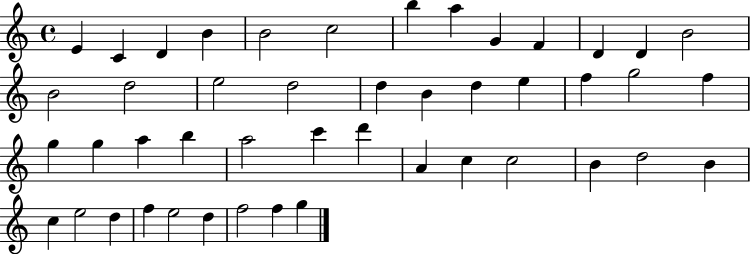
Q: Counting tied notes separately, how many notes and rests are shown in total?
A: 46